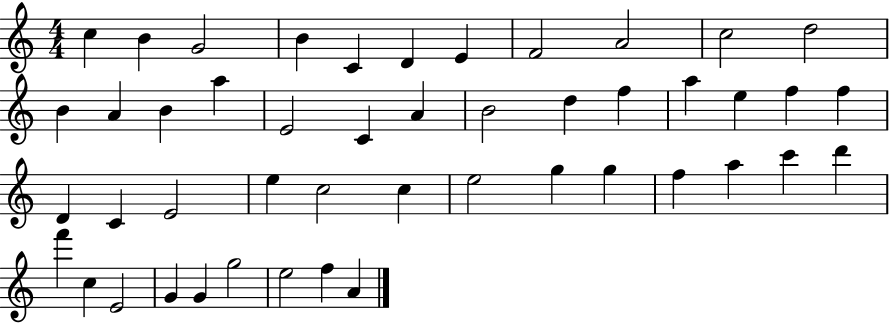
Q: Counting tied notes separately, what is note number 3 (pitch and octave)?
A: G4